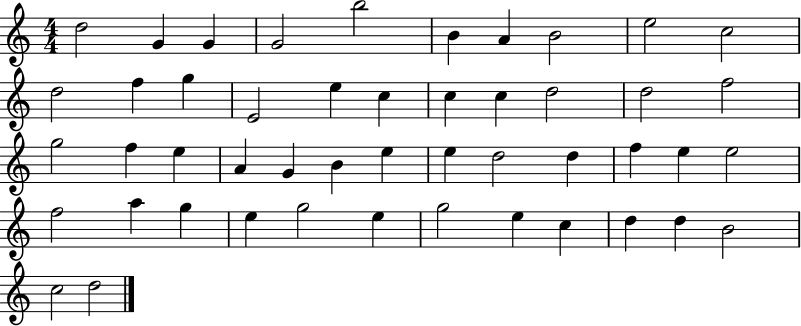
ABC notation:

X:1
T:
M:4/4
L:1/8
K:C
d4 G2 G2 | G4 b4 | B2 A2 B4 | e4 c4 |
d4 f2 g2 | E4 e2 c2 | c2 c2 d4 | d4 f4 |
g4 f2 e2 | A2 G2 B2 e2 | e2 d4 d2 | f2 e2 e4 |
f4 a2 g2 | e2 g4 e2 | g4 e2 c2 | d2 d2 B4 |
c4 d4 |]